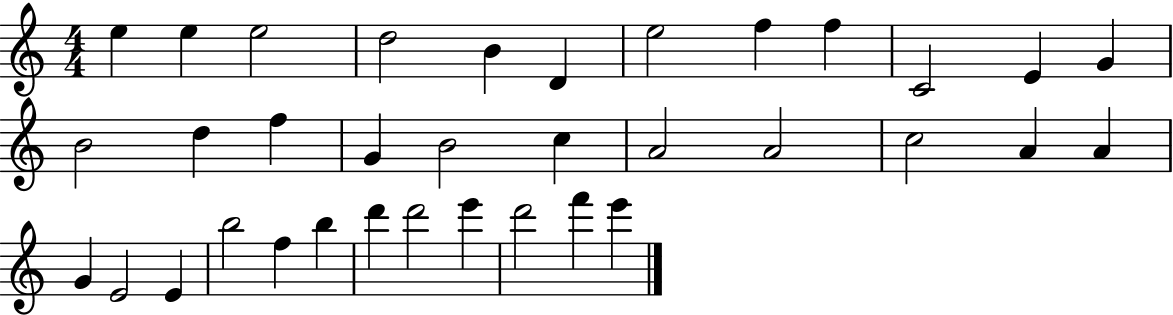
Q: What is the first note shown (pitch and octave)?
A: E5